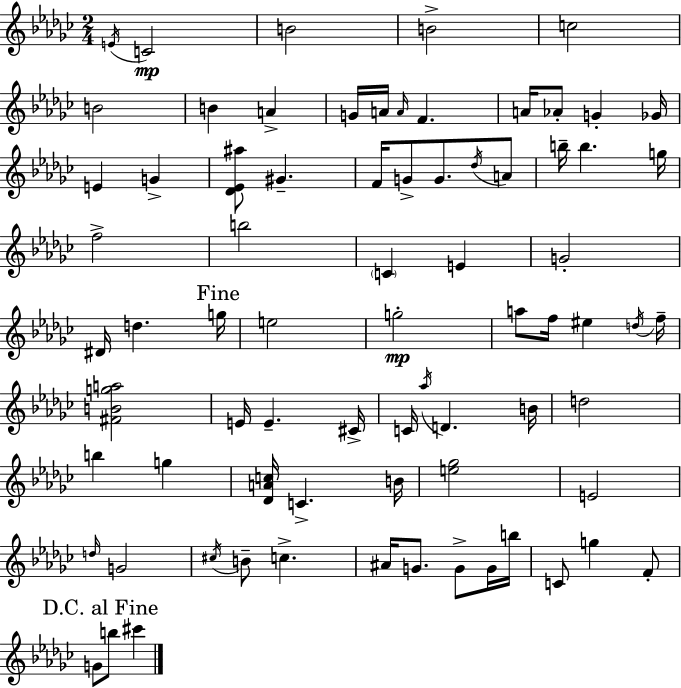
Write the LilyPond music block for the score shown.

{
  \clef treble
  \numericTimeSignature
  \time 2/4
  \key ees \minor
  \acciaccatura { e'16 }\mp c'2 | b'2 | b'2-> | c''2 | \break b'2 | b'4 a'4-> | g'16 a'16 \grace { a'16 } f'4. | a'16 aes'8-. g'4-. ges'16 | \break e'4 g'4-> | <des' ees' ais''>8 gis'4.-- | f'16 g'8-> g'8. \acciaccatura { des''16 } a'8 | b''16-- b''4. g''16 | \break f''2-> | b''2 | \parenthesize c'4 e'4 | g'2-. | \break dis'16 d''4. g''16 | \once \override Score.RehearsalMark.break-visibility = #begin-of-line-invisible \once \override Score.RehearsalMark.self-alignment-X = #RIGHT \mark "Fine" e''2 | g''2-.\mp | a''8 f''16 eis''4 \acciaccatura { d''16 } f''16-- | \break <fis' b' g'' a''>2 | e'16 e'4.-- cis'16-> | c'16 \acciaccatura { aes''16 } d'4. b'16 | d''2 | \break b''4 g''4 | <des' a' c''>16 c'4.-> b'16 | <e'' ges''>2 | e'2 | \break \grace { d''16 } g'2 | \acciaccatura { cis''16 } b'8-- c''4.-> | ais'16 g'8. g'8-> g'16 b''16 | c'8 g''4 f'8-. | \break g'8 b''8 cis'''4 | \once \override Score.RehearsalMark.break-visibility = #begin-of-line-invisible \once \override Score.RehearsalMark.self-alignment-X = #RIGHT \mark "D.C. al Fine" \bar "|."
}